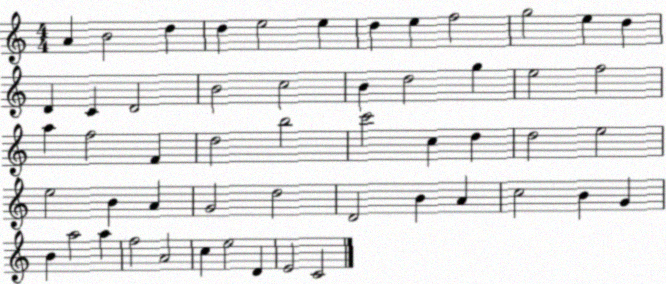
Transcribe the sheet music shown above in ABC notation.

X:1
T:
M:4/4
L:1/8
K:C
A2 B4 d2 | d2 e4 e2 | d2 e2 f4 | g4 e2 d2 |
D2 C2 D4 | B4 c4 | B2 d4 g2 | e4 f4 |
a2 f4 F2 | d4 b4 | c'4 c2 d2 | d4 e4 |
e4 B2 A2 | G4 d4 | D4 B2 A2 | c4 B2 G2 |
B2 a4 a2 | f4 A4 | c2 e4 D2 | E4 C4 |]